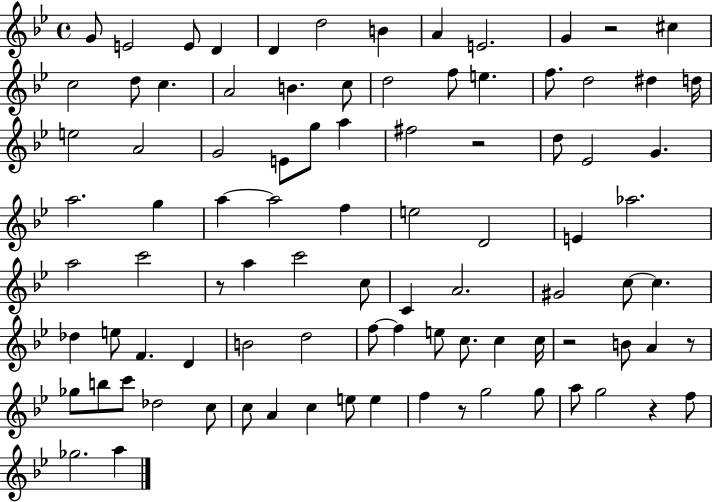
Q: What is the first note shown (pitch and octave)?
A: G4